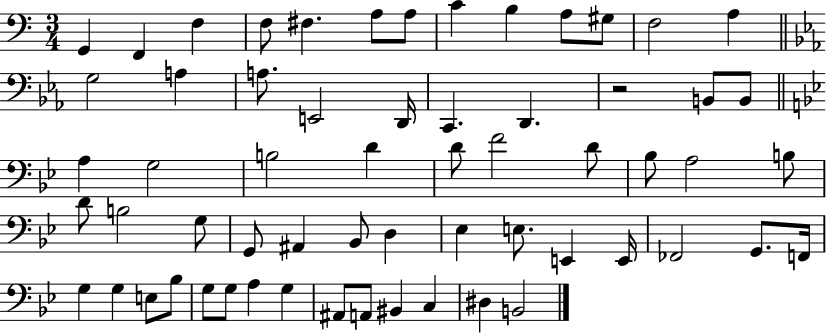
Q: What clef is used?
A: bass